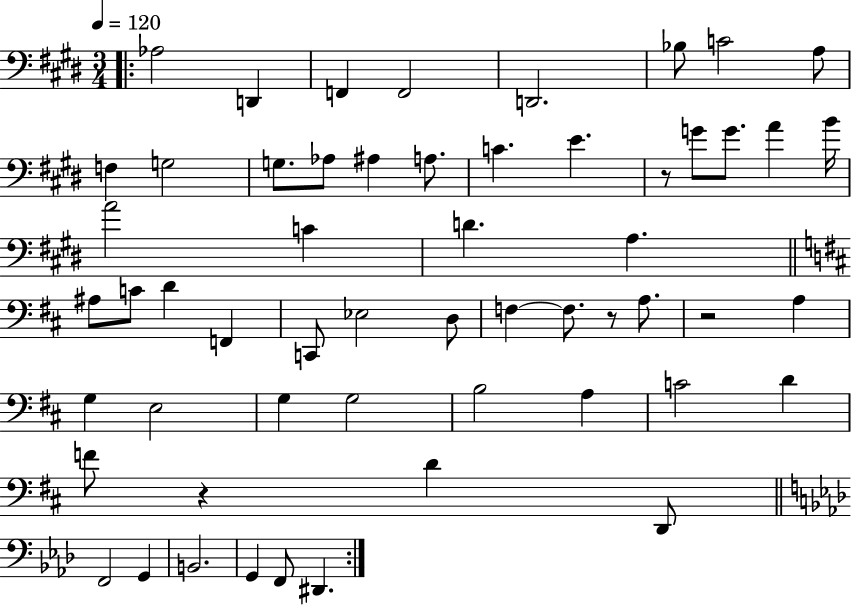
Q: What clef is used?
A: bass